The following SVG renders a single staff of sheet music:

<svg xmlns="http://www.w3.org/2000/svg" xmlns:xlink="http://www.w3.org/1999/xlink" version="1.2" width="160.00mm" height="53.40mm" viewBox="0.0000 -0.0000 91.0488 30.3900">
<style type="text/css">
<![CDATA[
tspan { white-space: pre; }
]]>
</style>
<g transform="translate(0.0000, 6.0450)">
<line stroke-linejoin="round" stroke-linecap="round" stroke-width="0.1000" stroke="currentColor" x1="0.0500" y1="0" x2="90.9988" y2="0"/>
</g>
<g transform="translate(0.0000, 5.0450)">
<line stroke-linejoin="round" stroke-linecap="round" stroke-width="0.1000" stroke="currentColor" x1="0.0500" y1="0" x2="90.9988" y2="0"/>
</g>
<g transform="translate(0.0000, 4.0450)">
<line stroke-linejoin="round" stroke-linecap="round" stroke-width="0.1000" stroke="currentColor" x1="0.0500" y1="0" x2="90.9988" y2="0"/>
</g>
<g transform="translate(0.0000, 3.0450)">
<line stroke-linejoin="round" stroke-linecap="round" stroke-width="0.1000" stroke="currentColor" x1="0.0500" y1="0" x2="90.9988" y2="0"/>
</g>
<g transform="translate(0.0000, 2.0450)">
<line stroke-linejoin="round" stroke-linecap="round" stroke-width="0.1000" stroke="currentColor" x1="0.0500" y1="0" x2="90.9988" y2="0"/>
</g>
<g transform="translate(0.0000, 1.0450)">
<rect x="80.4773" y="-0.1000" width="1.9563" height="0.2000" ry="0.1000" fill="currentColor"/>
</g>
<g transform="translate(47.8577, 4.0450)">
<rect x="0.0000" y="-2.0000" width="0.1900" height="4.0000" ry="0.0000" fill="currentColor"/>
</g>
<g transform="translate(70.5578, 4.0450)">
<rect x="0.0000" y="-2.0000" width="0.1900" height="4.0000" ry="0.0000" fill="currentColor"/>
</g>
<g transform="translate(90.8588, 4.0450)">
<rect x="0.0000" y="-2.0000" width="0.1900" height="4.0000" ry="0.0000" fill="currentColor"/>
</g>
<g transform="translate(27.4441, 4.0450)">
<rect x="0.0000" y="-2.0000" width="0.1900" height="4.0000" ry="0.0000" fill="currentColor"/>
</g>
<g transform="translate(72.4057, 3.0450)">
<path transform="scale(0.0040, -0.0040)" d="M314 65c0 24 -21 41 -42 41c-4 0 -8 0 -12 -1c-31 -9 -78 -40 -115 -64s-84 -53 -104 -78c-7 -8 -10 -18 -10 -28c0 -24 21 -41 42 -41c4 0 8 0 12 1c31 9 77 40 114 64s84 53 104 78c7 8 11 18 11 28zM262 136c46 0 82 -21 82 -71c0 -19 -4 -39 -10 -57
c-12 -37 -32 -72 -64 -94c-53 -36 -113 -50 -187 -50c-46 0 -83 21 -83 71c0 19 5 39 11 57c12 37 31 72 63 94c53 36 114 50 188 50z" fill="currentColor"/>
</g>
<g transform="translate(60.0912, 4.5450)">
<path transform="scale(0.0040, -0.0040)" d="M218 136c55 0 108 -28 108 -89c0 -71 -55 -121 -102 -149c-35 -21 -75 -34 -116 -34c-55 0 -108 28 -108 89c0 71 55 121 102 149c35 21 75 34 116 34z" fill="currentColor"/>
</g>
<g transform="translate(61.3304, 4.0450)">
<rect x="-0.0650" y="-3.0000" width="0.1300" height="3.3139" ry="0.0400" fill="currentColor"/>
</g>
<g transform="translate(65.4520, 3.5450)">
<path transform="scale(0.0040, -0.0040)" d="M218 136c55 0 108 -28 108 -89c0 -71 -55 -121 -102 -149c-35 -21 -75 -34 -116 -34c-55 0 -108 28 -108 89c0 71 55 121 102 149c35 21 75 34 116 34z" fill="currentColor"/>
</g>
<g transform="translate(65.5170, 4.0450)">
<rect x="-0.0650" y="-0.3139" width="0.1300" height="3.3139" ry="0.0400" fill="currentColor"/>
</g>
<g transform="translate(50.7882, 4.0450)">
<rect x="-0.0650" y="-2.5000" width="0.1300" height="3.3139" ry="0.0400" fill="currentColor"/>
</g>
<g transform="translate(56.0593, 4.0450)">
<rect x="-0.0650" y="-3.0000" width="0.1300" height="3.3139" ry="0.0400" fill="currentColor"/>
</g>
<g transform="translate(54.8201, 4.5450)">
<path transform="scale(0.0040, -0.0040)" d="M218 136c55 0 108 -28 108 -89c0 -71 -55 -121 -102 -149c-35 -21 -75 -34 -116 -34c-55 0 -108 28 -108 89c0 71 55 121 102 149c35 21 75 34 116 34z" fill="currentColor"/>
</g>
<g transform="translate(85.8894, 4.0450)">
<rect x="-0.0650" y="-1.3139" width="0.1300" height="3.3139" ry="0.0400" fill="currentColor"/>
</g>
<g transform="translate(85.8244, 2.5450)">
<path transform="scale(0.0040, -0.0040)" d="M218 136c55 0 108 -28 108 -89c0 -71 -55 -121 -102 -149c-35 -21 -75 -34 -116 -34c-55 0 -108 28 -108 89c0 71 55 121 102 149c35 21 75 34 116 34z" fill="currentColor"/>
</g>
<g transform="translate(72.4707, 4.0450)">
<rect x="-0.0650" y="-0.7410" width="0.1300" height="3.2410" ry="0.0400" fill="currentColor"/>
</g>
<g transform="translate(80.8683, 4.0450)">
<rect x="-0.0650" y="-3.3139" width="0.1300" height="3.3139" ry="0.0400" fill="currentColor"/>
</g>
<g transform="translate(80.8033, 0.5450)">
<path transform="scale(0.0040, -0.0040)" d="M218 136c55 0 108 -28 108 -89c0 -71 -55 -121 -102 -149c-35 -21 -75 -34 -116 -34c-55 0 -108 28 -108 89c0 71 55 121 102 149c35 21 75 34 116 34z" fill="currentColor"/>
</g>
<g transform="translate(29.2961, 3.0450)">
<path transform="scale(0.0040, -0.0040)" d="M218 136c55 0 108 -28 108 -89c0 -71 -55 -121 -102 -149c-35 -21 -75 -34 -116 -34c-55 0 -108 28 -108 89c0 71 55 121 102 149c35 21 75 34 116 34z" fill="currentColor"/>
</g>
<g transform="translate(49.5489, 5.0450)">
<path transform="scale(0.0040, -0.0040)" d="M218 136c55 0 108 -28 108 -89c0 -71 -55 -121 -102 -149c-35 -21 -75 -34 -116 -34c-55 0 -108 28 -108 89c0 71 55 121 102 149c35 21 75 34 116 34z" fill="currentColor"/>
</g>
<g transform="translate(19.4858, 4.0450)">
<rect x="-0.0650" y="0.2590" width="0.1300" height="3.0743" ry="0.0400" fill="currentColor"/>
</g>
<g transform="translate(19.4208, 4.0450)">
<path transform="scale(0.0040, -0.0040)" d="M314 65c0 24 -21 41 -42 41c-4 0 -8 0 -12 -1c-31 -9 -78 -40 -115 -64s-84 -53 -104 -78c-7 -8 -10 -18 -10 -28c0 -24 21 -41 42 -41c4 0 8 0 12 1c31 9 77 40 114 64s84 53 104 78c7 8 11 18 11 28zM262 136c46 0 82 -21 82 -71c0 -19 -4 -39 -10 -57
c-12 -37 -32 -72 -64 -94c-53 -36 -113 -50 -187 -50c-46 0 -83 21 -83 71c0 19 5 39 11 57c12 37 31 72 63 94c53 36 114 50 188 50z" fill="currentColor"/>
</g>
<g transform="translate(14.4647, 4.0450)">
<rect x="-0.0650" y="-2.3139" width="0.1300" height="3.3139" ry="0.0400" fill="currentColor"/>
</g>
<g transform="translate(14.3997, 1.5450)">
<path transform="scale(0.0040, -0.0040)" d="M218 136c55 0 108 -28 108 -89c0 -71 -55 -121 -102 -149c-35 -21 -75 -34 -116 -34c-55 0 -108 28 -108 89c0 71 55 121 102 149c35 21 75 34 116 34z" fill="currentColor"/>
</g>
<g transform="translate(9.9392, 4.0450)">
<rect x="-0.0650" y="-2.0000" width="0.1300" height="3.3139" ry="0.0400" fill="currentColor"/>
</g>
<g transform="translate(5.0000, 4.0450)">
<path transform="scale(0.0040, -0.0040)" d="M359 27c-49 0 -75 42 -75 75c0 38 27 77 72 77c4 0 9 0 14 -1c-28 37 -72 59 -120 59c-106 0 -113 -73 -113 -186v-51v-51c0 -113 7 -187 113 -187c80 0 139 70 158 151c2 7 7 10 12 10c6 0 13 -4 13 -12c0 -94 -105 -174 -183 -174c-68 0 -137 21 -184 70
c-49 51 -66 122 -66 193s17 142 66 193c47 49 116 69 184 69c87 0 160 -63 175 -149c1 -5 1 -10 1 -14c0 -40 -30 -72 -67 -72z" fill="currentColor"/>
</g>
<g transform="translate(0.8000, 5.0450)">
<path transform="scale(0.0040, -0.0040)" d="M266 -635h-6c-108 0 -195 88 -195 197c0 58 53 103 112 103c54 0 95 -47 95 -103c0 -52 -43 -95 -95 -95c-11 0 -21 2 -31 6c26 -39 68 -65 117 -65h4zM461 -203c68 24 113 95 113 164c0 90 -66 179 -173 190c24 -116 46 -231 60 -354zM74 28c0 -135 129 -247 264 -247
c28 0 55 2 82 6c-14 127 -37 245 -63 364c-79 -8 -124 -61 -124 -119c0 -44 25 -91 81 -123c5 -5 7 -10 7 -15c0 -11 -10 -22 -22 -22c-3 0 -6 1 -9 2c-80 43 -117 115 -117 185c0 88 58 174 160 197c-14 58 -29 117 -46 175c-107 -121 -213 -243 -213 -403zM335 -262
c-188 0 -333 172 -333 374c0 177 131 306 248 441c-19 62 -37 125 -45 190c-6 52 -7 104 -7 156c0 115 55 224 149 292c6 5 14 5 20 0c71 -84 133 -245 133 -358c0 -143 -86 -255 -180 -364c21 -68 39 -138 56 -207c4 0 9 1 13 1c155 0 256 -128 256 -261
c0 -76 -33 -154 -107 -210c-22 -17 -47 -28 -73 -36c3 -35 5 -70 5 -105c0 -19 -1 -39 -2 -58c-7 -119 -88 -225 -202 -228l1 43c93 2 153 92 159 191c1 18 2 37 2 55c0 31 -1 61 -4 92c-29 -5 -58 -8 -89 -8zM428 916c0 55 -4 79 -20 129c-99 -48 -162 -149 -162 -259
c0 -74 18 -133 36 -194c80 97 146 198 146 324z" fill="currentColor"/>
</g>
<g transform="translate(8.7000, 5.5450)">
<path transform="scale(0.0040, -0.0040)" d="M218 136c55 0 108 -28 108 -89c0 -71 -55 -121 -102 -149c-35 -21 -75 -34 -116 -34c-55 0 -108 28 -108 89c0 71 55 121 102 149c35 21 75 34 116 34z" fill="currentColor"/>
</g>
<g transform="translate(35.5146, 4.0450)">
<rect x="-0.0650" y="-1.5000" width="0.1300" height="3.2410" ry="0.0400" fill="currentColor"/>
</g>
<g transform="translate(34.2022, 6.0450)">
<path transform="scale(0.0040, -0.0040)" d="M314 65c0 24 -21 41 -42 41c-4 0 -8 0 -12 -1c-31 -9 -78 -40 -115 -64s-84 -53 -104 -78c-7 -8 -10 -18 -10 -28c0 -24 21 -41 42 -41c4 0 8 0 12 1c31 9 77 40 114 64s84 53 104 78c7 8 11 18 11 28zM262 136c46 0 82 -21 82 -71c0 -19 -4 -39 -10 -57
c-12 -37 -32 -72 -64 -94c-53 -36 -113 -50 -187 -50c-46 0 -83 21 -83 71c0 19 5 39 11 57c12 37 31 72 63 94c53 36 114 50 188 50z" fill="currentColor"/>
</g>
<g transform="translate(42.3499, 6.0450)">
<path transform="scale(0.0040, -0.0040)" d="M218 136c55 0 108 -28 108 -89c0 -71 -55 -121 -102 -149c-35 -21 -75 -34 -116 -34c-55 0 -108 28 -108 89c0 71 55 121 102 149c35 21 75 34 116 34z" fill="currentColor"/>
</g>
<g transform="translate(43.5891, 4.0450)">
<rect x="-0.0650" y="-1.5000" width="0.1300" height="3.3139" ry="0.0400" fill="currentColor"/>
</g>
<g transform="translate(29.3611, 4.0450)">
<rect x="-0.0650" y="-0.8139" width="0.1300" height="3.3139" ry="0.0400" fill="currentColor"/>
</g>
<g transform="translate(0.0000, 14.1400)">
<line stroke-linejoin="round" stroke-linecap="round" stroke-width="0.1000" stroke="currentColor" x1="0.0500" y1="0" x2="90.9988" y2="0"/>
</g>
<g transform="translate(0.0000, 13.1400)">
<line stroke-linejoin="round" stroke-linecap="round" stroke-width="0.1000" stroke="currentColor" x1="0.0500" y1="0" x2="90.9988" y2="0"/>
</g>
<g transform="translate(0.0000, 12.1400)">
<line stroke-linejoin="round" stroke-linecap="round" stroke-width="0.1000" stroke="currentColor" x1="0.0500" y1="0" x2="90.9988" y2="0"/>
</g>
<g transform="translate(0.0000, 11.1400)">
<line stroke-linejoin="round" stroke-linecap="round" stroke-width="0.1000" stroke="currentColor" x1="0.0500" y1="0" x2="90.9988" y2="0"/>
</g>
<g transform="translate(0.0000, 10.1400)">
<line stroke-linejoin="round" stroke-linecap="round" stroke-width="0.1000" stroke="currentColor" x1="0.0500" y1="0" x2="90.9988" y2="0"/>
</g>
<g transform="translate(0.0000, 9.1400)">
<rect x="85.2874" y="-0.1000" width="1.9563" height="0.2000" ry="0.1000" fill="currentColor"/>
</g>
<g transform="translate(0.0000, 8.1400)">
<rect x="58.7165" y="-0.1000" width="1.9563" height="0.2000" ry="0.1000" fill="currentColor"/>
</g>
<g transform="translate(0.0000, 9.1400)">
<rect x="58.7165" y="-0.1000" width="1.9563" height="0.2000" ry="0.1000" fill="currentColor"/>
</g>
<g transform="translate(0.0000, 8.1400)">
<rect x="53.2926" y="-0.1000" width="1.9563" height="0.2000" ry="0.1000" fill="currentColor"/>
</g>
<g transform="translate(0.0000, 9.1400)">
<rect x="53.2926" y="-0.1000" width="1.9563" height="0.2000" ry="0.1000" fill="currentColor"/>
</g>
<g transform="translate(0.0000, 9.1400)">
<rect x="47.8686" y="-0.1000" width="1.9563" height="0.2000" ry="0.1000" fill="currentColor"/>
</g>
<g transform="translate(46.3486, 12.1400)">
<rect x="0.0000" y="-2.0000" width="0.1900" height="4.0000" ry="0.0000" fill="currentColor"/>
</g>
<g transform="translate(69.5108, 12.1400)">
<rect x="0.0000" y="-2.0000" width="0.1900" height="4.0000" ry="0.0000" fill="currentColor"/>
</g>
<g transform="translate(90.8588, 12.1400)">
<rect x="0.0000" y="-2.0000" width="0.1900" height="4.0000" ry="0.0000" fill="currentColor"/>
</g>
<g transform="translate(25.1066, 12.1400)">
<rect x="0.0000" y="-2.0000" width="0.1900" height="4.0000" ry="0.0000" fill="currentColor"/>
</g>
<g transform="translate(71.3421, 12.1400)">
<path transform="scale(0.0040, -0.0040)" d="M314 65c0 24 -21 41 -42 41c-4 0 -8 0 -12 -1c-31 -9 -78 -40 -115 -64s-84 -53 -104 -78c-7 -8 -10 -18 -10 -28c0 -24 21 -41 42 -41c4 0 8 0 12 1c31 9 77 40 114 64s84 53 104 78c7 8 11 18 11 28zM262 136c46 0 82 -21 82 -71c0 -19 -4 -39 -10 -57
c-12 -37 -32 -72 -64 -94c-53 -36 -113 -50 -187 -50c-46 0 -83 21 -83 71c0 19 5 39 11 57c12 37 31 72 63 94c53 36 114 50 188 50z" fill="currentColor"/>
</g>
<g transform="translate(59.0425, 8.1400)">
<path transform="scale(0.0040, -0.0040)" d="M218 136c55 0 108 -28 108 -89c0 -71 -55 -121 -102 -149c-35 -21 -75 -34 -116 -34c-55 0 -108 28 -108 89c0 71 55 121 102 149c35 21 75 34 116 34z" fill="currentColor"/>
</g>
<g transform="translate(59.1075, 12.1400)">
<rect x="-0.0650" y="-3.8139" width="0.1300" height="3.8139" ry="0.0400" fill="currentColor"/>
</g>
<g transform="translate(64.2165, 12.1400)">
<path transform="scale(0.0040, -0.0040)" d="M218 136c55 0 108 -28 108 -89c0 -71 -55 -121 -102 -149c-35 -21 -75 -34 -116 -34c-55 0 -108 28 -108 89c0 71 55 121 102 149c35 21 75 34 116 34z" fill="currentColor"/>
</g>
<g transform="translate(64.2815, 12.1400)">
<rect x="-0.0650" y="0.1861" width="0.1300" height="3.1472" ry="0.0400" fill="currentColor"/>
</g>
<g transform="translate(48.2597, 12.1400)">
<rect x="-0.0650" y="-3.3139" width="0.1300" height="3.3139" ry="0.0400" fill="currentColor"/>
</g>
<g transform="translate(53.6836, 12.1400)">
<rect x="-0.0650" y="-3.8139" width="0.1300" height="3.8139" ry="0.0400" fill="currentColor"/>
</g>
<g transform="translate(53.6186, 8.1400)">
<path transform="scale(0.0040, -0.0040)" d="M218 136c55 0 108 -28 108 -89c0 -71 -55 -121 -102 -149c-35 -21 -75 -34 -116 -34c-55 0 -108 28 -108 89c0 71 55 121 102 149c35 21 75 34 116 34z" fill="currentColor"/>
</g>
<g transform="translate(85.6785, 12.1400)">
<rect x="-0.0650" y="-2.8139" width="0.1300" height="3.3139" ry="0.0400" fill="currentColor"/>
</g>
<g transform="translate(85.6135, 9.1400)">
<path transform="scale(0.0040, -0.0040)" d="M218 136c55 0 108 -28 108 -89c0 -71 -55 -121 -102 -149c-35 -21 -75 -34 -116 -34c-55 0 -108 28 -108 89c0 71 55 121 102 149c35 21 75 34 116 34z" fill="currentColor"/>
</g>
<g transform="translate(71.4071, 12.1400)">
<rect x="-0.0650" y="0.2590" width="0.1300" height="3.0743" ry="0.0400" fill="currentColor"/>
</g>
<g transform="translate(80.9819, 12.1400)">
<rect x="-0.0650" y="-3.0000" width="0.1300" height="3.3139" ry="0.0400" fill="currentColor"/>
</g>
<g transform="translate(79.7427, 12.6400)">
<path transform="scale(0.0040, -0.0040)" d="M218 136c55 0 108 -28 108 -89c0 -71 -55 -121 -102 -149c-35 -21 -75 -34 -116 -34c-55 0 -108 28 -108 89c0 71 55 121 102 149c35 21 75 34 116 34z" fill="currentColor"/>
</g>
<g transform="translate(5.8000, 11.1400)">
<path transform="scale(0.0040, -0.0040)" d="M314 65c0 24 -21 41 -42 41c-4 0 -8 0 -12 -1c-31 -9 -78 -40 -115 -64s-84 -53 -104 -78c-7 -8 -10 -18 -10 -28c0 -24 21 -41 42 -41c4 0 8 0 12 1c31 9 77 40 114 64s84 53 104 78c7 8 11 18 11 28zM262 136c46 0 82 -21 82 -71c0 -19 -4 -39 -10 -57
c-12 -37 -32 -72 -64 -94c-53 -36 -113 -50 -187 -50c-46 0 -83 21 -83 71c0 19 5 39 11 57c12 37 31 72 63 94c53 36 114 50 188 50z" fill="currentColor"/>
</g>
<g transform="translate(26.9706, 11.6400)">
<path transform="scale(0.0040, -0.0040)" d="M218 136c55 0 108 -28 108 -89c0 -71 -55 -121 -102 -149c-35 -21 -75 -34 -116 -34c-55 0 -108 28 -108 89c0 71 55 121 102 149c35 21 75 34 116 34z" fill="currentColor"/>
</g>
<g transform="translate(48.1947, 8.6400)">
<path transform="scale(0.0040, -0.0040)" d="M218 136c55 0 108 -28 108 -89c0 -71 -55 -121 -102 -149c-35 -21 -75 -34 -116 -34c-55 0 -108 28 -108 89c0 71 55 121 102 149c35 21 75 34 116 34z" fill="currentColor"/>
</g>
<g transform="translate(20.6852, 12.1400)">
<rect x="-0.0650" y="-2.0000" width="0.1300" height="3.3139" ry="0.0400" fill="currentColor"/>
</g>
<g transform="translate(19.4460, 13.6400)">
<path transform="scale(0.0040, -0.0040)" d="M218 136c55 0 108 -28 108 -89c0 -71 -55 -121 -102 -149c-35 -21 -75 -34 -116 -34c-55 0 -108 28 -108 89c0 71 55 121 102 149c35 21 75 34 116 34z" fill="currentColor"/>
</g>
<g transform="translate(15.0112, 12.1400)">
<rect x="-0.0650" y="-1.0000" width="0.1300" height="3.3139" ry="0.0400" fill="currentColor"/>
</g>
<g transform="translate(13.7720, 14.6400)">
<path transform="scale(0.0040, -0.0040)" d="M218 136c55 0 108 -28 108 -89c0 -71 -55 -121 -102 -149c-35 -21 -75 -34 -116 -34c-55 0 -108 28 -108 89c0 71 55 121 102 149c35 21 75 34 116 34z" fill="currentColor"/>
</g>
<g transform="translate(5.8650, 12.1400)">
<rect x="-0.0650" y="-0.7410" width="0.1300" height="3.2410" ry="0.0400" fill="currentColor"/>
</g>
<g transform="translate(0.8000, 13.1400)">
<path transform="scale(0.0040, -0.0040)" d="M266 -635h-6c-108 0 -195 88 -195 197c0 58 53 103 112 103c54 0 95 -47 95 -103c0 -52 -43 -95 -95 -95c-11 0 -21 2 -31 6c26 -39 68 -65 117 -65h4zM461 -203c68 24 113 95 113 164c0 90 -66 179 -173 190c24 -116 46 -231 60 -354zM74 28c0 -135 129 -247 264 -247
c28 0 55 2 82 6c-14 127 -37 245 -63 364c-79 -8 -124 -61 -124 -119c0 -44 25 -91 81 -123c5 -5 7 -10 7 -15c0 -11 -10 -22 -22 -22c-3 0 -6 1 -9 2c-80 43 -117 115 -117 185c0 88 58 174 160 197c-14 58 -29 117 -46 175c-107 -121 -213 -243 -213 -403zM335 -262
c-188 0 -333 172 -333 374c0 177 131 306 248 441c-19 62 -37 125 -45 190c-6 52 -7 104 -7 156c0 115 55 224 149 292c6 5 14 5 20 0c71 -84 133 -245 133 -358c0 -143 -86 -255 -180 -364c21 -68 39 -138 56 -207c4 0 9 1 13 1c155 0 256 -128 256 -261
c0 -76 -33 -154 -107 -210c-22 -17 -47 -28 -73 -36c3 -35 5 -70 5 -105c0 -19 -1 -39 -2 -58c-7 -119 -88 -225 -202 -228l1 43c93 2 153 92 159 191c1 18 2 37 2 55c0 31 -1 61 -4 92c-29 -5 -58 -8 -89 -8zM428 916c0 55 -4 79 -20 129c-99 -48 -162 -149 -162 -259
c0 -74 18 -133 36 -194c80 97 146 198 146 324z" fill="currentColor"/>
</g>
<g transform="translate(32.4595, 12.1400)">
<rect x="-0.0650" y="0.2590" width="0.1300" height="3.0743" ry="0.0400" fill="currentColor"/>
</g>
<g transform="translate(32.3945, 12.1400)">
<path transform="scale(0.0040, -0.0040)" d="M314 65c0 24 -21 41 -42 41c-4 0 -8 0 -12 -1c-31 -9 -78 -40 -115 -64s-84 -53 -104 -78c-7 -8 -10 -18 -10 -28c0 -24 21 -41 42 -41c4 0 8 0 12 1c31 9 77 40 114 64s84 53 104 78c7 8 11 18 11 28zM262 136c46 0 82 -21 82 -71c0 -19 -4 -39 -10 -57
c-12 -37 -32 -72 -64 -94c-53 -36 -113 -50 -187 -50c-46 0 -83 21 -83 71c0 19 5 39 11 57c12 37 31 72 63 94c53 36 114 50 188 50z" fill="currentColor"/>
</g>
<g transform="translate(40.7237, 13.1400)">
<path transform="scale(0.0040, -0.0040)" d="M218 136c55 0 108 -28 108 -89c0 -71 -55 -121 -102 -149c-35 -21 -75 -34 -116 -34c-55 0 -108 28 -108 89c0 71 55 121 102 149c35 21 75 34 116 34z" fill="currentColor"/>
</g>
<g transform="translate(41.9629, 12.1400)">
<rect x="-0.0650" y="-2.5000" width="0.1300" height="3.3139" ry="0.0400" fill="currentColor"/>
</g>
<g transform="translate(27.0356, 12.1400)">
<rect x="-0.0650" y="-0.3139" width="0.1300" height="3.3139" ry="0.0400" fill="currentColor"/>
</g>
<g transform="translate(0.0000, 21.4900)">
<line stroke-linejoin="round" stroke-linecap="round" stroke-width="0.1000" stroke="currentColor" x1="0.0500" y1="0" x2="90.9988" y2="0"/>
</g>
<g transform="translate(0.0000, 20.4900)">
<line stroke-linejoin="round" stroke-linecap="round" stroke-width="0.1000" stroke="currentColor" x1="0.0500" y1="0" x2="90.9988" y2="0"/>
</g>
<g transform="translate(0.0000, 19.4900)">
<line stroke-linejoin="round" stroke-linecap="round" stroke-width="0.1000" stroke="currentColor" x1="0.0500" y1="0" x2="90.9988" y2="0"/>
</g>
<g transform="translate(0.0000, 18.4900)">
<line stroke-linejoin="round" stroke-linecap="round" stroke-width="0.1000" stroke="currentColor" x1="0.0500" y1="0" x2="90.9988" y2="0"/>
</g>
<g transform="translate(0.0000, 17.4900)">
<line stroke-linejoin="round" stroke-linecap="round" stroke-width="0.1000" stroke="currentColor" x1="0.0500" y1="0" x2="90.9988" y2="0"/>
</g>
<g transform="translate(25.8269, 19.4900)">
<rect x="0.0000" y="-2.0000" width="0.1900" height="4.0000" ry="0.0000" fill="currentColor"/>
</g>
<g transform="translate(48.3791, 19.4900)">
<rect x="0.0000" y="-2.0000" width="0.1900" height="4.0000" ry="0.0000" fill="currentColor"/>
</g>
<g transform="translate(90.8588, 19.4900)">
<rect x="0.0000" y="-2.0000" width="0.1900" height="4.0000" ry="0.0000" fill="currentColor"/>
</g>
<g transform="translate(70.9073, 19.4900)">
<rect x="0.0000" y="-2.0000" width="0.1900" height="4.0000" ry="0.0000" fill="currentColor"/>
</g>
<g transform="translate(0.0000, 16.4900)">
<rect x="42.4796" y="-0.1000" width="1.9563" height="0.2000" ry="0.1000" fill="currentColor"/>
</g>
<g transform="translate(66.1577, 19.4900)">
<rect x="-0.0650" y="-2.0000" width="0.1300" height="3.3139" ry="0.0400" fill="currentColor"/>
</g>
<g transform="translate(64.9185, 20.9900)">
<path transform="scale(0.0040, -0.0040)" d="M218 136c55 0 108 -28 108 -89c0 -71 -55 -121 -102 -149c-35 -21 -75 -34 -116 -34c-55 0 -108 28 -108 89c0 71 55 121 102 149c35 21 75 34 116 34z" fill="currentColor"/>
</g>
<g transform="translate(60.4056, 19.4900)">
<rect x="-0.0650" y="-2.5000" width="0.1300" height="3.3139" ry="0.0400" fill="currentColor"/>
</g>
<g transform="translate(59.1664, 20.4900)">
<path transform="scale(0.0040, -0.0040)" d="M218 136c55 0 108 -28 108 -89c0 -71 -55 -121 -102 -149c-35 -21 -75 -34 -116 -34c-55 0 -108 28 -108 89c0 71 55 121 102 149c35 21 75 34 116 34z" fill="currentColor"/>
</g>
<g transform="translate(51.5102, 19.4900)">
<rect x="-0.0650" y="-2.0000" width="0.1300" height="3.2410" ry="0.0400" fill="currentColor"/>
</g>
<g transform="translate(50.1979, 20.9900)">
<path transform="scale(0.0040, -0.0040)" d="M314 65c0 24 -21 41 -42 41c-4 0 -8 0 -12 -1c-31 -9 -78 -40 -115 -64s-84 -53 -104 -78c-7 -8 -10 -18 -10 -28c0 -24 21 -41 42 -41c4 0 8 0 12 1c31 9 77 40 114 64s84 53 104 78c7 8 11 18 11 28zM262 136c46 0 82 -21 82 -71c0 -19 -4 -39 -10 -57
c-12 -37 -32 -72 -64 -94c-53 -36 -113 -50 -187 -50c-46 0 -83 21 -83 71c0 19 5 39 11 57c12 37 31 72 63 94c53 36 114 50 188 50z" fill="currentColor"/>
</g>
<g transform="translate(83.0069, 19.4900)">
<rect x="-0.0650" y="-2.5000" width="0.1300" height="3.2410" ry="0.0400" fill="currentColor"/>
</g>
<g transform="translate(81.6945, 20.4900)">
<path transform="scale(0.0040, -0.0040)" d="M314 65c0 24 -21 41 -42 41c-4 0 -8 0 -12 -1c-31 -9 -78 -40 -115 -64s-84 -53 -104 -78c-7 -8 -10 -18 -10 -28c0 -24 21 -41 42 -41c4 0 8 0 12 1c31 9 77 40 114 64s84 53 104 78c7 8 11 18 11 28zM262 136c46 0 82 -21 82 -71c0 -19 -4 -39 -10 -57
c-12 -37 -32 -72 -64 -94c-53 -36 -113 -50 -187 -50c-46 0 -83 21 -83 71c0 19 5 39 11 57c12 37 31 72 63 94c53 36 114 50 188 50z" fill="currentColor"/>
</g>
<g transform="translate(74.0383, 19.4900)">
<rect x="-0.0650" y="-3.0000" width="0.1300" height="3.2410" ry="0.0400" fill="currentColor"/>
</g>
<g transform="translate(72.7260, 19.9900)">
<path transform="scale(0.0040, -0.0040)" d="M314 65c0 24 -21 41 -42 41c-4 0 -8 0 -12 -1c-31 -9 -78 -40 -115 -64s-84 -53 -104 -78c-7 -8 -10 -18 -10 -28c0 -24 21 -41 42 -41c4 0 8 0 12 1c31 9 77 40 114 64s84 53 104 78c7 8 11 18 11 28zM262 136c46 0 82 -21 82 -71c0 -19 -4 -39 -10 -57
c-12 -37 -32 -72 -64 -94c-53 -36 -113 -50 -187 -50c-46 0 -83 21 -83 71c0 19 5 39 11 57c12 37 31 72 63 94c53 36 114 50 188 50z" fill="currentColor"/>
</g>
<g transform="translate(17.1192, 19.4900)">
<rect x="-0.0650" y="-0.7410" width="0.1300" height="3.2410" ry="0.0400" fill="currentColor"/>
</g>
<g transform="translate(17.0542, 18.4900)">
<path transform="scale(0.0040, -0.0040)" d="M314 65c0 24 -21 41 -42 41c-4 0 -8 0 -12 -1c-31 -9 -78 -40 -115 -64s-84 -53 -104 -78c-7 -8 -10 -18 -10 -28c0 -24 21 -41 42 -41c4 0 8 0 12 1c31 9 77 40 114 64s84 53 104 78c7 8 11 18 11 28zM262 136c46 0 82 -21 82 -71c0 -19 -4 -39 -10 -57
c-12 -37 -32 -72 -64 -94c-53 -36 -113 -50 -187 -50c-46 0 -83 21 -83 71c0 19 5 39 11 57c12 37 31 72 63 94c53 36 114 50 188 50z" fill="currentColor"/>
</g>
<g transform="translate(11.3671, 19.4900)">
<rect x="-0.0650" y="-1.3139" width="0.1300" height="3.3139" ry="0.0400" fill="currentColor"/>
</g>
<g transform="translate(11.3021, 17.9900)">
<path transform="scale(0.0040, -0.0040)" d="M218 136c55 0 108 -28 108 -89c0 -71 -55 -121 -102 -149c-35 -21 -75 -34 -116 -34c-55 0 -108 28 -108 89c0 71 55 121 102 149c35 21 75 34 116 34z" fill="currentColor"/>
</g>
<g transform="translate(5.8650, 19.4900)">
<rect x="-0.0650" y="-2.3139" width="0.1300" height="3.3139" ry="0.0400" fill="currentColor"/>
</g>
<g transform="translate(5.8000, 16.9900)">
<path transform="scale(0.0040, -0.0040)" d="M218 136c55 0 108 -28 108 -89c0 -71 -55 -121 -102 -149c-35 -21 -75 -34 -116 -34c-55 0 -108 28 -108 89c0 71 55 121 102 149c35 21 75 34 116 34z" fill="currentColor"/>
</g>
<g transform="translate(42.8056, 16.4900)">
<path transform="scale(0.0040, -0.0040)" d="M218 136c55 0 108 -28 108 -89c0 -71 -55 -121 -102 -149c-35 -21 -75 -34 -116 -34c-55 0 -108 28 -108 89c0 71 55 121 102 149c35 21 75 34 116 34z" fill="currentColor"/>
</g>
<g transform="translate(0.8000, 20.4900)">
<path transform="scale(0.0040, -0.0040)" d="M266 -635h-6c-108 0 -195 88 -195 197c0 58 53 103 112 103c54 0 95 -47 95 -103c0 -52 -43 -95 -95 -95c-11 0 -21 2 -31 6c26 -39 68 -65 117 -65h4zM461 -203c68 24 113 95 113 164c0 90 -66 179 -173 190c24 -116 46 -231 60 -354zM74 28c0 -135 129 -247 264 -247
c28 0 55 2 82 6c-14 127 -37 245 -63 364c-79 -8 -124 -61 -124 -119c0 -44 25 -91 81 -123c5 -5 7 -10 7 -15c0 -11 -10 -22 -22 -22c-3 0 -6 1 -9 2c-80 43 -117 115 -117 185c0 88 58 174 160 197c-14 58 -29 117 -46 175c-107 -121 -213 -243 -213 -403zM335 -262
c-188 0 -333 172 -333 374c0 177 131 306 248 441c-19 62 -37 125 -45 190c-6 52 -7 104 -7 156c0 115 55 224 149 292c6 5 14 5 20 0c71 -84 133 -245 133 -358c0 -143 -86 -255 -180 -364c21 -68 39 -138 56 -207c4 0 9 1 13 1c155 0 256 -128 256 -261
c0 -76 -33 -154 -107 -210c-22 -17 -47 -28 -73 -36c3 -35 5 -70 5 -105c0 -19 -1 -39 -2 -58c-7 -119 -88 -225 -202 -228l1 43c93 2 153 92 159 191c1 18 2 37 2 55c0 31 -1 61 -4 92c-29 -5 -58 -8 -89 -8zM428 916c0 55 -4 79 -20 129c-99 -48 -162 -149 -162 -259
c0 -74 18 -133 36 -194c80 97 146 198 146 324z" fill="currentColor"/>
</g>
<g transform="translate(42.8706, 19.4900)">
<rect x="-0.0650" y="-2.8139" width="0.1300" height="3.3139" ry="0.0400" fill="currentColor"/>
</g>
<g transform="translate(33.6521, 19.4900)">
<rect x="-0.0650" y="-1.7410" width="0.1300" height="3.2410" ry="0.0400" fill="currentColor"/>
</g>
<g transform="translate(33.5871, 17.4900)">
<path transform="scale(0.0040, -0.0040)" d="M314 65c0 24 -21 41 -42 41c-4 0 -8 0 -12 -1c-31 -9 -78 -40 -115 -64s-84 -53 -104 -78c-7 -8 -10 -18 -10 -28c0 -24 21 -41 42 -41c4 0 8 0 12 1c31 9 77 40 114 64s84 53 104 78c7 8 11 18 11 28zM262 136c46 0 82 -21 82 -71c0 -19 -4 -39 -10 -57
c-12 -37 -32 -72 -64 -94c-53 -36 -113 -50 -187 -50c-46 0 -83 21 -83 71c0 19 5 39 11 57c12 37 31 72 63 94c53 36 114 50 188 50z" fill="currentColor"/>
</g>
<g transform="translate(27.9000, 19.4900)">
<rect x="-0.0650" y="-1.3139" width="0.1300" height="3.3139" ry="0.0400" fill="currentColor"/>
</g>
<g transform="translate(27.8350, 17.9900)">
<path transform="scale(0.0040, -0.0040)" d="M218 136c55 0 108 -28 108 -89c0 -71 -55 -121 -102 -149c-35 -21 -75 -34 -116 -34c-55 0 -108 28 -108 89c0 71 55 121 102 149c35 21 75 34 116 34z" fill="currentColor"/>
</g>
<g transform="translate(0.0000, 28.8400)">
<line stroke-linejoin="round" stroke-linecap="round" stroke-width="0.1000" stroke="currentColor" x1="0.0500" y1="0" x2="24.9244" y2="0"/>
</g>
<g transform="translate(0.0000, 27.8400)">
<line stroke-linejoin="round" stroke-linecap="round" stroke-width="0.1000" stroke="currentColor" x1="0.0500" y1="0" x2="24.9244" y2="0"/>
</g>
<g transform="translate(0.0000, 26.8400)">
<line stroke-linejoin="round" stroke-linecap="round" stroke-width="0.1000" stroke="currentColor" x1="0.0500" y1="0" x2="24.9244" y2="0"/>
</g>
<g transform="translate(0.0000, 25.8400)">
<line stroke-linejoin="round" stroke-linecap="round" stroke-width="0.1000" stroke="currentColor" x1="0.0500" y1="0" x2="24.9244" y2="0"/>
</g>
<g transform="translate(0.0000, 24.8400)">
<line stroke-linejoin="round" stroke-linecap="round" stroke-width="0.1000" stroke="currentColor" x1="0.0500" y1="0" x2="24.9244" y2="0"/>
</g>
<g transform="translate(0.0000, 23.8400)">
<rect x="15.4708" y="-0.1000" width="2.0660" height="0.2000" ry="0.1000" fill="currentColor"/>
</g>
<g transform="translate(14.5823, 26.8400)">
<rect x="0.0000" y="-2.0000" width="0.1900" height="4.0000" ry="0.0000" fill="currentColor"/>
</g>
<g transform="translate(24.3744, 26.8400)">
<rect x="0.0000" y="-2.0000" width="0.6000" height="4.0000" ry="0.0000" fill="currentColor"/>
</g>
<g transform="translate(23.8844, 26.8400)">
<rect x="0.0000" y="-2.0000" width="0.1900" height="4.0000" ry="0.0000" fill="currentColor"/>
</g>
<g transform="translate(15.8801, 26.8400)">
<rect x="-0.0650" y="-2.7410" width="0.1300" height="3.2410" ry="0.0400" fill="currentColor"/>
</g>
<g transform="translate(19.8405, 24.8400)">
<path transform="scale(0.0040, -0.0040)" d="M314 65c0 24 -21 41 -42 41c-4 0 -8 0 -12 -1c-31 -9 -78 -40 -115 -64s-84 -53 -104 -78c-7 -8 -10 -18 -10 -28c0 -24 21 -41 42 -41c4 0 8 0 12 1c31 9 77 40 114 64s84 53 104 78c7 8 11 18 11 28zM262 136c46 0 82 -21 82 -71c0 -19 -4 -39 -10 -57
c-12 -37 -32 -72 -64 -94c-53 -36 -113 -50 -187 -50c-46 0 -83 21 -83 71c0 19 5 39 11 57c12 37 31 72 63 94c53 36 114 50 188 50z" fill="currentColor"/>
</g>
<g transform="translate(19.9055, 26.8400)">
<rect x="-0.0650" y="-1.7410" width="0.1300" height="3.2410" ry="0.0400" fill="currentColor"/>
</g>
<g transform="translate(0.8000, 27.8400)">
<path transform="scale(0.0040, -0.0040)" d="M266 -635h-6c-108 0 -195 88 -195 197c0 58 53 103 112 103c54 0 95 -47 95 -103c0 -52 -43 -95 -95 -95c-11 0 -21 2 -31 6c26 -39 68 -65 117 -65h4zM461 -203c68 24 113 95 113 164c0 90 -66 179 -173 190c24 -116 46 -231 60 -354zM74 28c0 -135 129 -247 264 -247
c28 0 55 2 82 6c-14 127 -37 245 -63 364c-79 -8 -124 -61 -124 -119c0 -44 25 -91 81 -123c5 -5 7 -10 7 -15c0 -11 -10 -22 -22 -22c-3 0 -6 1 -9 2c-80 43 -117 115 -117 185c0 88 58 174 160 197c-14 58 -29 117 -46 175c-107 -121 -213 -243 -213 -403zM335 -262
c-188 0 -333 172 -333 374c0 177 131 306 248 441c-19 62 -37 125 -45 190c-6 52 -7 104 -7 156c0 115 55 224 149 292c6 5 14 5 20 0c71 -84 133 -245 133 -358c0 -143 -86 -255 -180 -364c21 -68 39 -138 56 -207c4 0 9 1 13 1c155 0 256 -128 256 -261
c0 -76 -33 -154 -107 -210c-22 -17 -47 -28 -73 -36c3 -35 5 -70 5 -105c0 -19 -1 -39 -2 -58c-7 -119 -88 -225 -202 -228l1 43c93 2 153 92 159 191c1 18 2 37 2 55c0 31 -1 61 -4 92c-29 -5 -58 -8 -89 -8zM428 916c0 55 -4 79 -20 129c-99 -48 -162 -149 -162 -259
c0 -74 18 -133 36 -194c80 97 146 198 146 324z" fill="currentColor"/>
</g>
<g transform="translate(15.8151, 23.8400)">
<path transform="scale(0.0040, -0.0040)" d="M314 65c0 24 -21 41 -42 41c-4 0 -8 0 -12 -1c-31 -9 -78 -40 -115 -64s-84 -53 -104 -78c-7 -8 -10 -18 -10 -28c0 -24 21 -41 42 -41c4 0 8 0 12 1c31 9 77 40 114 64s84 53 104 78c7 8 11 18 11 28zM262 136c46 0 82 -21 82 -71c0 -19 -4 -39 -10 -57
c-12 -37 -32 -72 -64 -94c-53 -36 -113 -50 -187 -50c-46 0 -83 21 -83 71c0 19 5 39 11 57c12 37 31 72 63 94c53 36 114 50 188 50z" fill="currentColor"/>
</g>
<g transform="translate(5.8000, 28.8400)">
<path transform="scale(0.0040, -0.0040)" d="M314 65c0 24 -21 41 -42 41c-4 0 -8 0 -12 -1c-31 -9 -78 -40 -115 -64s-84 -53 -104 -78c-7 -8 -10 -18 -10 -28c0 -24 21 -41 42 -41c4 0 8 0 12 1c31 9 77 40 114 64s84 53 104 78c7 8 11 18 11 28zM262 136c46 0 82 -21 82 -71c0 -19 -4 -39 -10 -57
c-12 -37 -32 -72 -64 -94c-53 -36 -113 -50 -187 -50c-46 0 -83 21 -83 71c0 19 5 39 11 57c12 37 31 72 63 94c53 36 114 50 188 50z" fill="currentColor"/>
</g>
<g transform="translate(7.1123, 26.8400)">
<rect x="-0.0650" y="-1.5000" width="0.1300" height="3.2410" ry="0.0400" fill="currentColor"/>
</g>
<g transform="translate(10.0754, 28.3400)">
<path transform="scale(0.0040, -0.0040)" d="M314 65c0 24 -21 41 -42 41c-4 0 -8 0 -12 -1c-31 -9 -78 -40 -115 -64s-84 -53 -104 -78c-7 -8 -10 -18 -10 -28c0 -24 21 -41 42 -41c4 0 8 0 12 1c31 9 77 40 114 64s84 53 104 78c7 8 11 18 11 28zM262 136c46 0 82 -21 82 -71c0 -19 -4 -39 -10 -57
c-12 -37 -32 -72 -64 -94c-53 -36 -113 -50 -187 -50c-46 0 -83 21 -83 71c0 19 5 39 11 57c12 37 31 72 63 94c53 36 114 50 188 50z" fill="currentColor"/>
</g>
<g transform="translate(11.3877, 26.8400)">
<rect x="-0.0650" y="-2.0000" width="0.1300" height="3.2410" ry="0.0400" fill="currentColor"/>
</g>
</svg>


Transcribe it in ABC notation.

X:1
T:
M:C
L:1/8
K:C
F2 g2 B4 | d2 E4 E2 | G2 A2 A2 c2 | d4 b2 e2 |
d4 D2 F2 | c2 B4 G2 | b2 c'2 c'2 B2 | B4 A2 a2 |
g2 e2 d4 | e2 f4 a2 | F4 G2 F2 | A4 G4 |
E4 F4 | a4 f4 |]